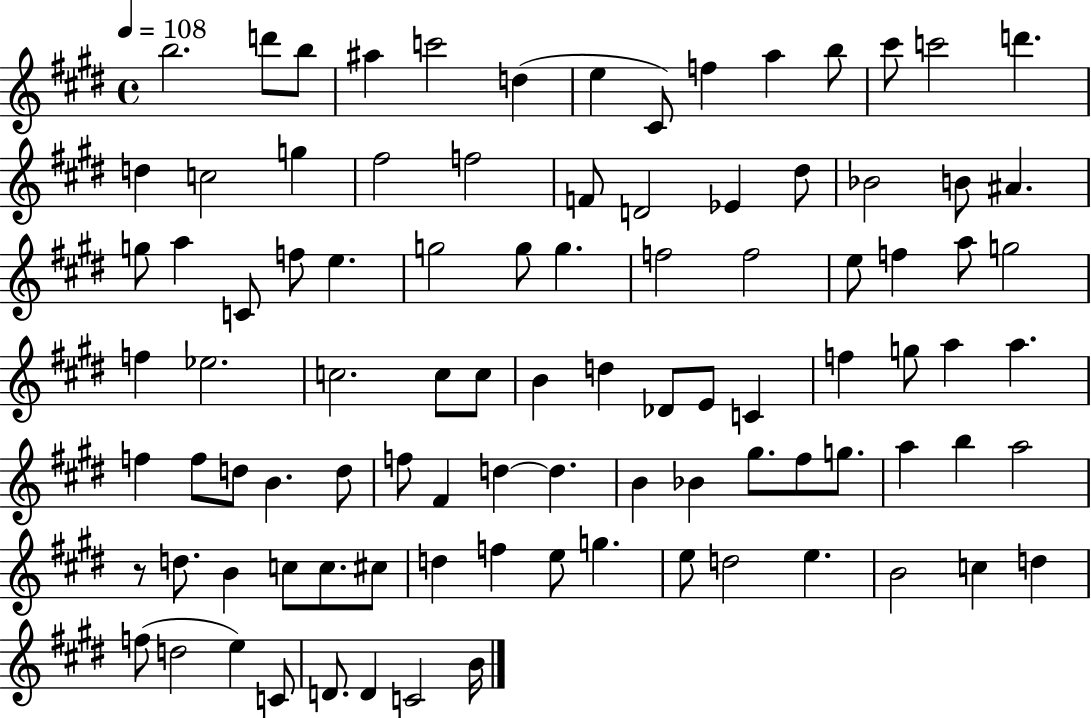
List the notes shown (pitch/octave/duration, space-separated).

B5/h. D6/e B5/e A#5/q C6/h D5/q E5/q C#4/e F5/q A5/q B5/e C#6/e C6/h D6/q. D5/q C5/h G5/q F#5/h F5/h F4/e D4/h Eb4/q D#5/e Bb4/h B4/e A#4/q. G5/e A5/q C4/e F5/e E5/q. G5/h G5/e G5/q. F5/h F5/h E5/e F5/q A5/e G5/h F5/q Eb5/h. C5/h. C5/e C5/e B4/q D5/q Db4/e E4/e C4/q F5/q G5/e A5/q A5/q. F5/q F5/e D5/e B4/q. D5/e F5/e F#4/q D5/q D5/q. B4/q Bb4/q G#5/e. F#5/e G5/e. A5/q B5/q A5/h R/e D5/e. B4/q C5/e C5/e. C#5/e D5/q F5/q E5/e G5/q. E5/e D5/h E5/q. B4/h C5/q D5/q F5/e D5/h E5/q C4/e D4/e. D4/q C4/h B4/s